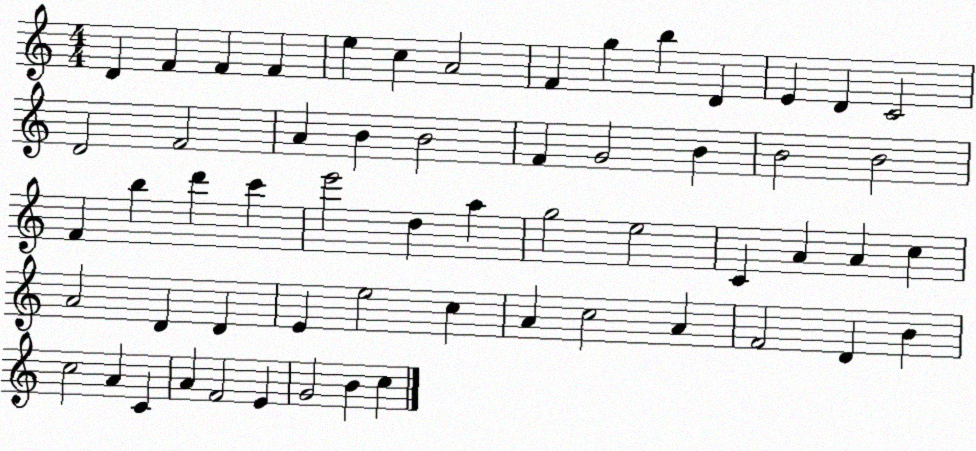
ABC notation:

X:1
T:
M:4/4
L:1/8
K:C
D2 F2 F2 F2 | e2 c2 A4 | F2 g2 b2 D2 | E2 D2 C4 |
D4 F4 | A2 B2 B4 | F2 G4 B2 | B4 B4 |
F2 b2 d'2 c'2 | e'4 d2 a2 | g4 e4 | C2 A2 A2 c2 |
A4 D2 D2 | E2 e4 c2 | A2 c4 A2 | F4 D2 B2 |
c4 A2 C2 | A2 F4 E2 | G4 B2 c2 |]